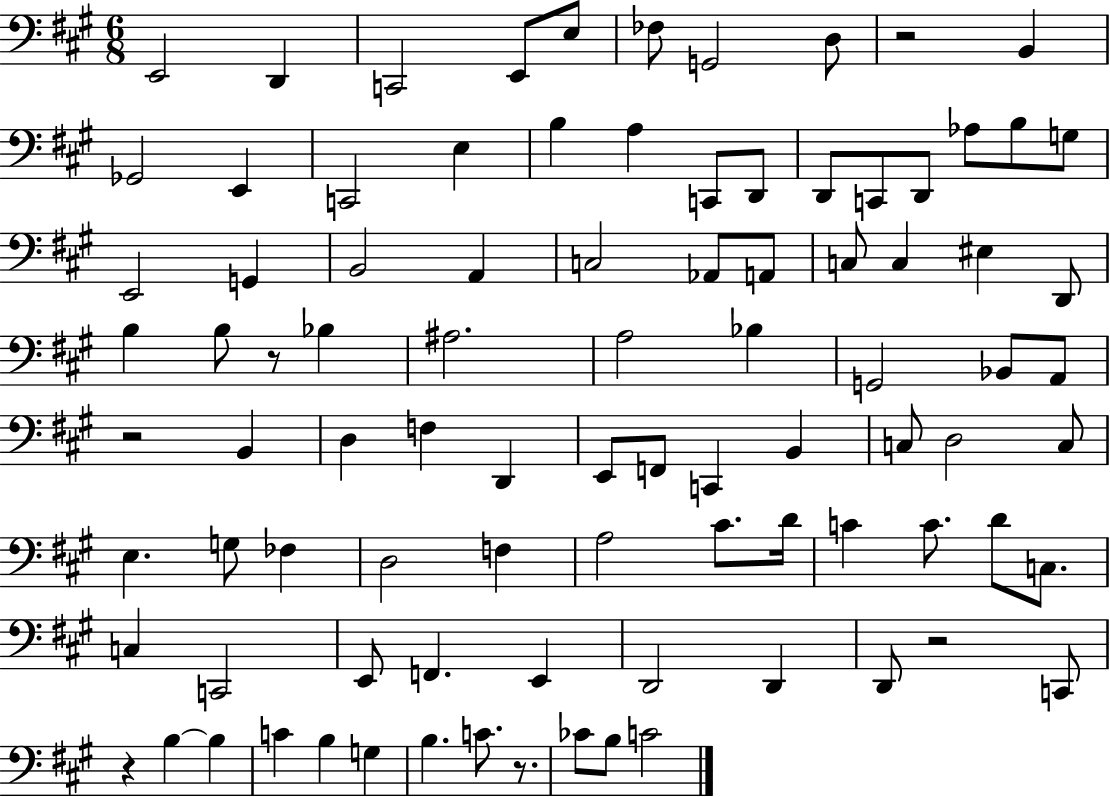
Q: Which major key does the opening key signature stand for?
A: A major